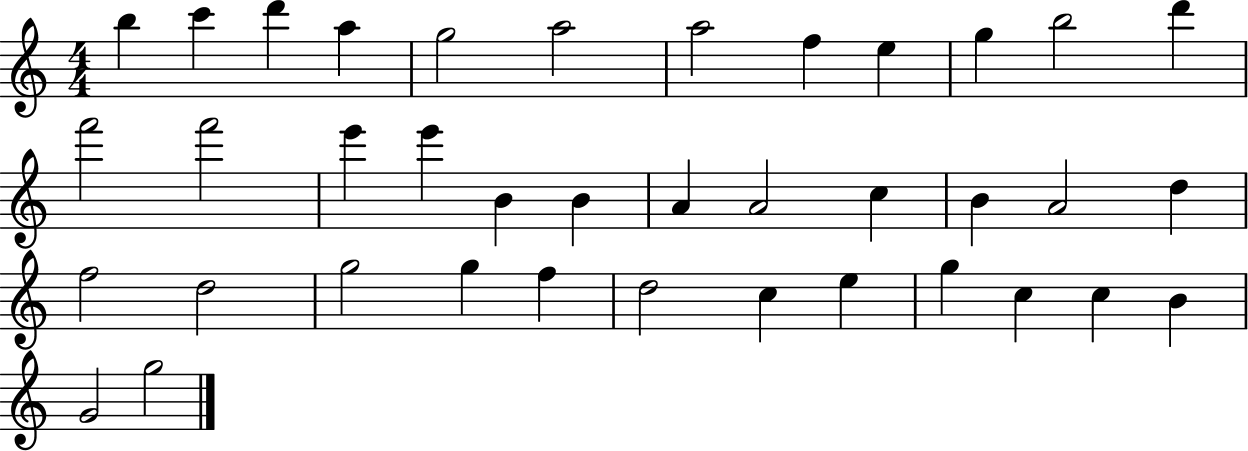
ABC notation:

X:1
T:
M:4/4
L:1/8
K:C
b2 c'2 d'2 a2 | g4 a4 | a4 f2 e2 | g2 b4 d'2 |
f'4 f'4 | e'2 e'2 B2 B2 | A2 A4 c2 | B2 A4 d2 |
f4 d4 | g4 g2 f2 | d4 c2 e2 | g2 c2 c2 B2 |
G4 g4 |]